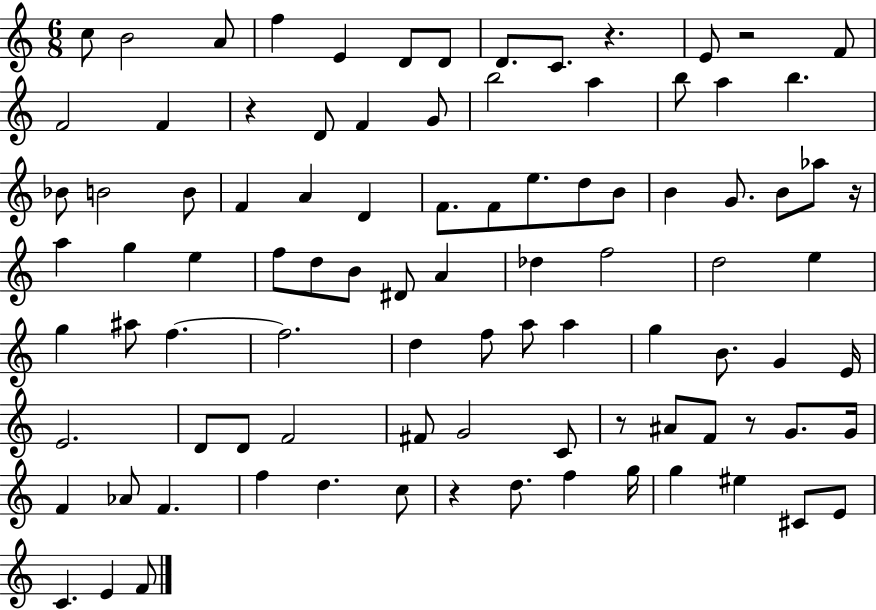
{
  \clef treble
  \numericTimeSignature
  \time 6/8
  \key c \major
  c''8 b'2 a'8 | f''4 e'4 d'8 d'8 | d'8. c'8. r4. | e'8 r2 f'8 | \break f'2 f'4 | r4 d'8 f'4 g'8 | b''2 a''4 | b''8 a''4 b''4. | \break bes'8 b'2 b'8 | f'4 a'4 d'4 | f'8. f'8 e''8. d''8 b'8 | b'4 g'8. b'8 aes''8 r16 | \break a''4 g''4 e''4 | f''8 d''8 b'8 dis'8 a'4 | des''4 f''2 | d''2 e''4 | \break g''4 ais''8 f''4.~ | f''2. | d''4 f''8 a''8 a''4 | g''4 b'8. g'4 e'16 | \break e'2. | d'8 d'8 f'2 | fis'8 g'2 c'8 | r8 ais'8 f'8 r8 g'8. g'16 | \break f'4 aes'8 f'4. | f''4 d''4. c''8 | r4 d''8. f''4 g''16 | g''4 eis''4 cis'8 e'8 | \break c'4. e'4 f'8 | \bar "|."
}